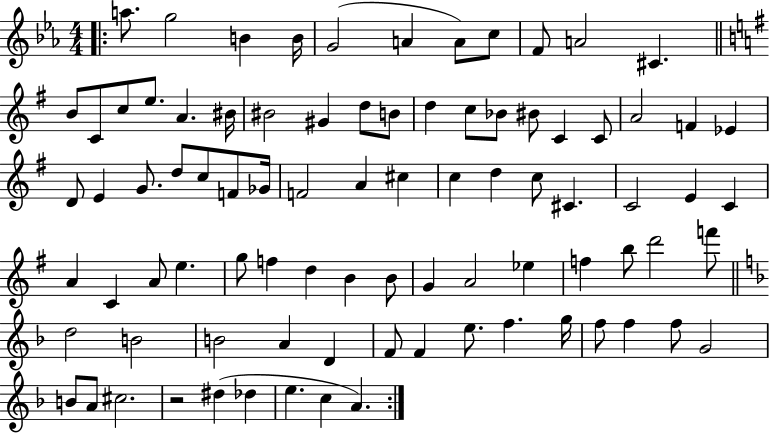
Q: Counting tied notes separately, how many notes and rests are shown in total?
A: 86